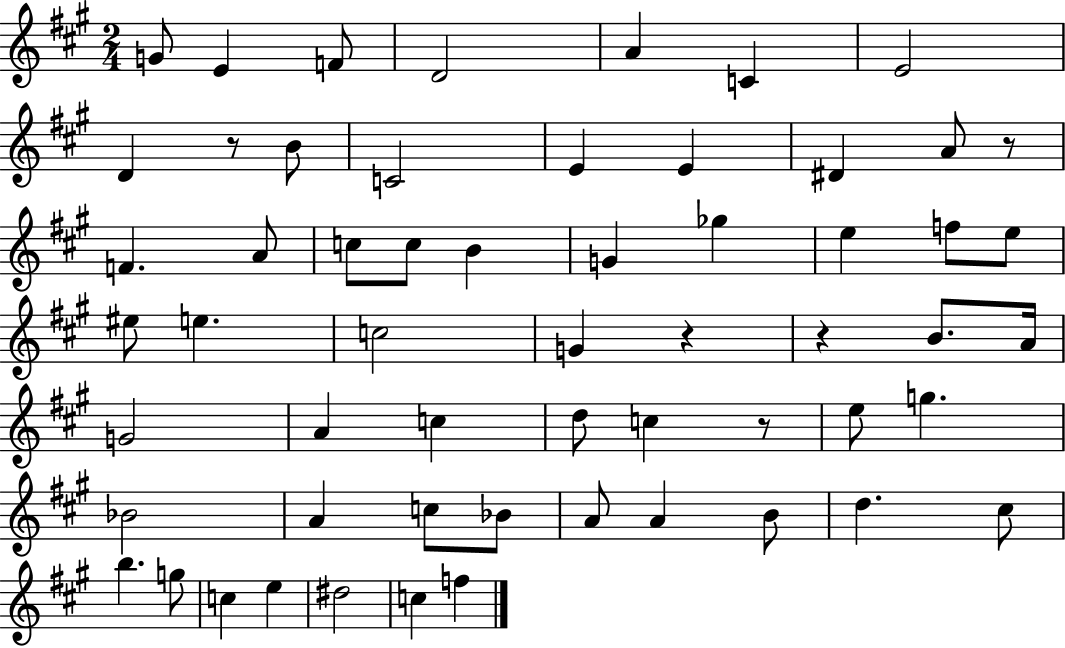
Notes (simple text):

G4/e E4/q F4/e D4/h A4/q C4/q E4/h D4/q R/e B4/e C4/h E4/q E4/q D#4/q A4/e R/e F4/q. A4/e C5/e C5/e B4/q G4/q Gb5/q E5/q F5/e E5/e E#5/e E5/q. C5/h G4/q R/q R/q B4/e. A4/s G4/h A4/q C5/q D5/e C5/q R/e E5/e G5/q. Bb4/h A4/q C5/e Bb4/e A4/e A4/q B4/e D5/q. C#5/e B5/q. G5/e C5/q E5/q D#5/h C5/q F5/q